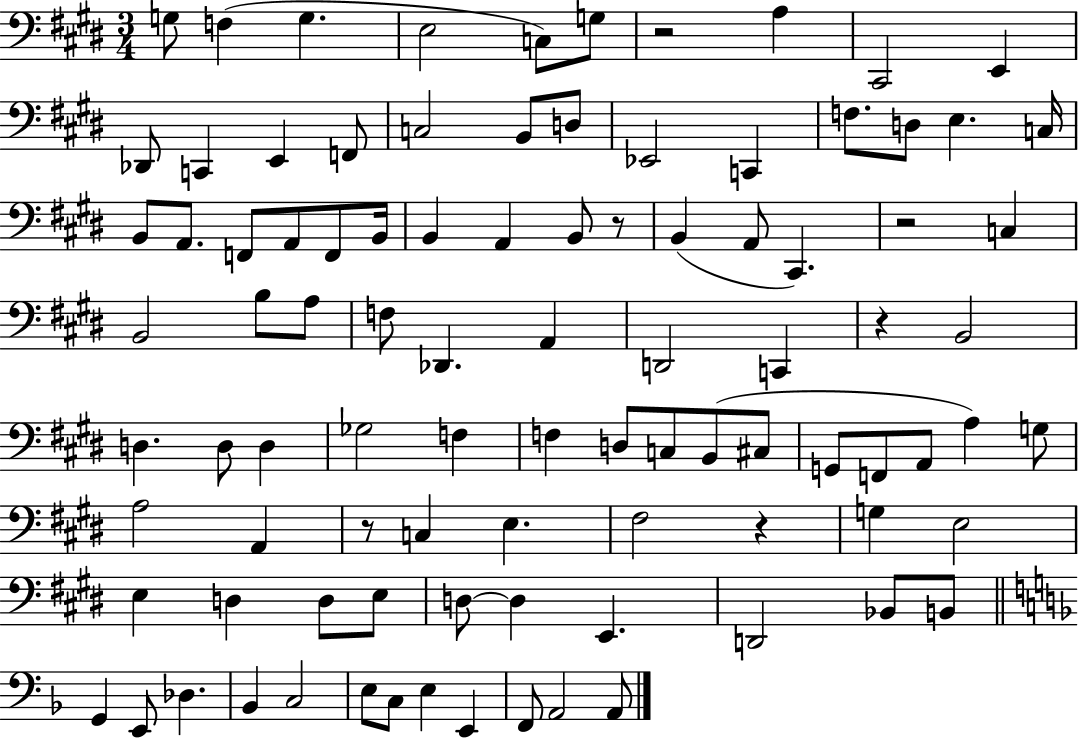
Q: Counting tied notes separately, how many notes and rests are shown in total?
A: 94